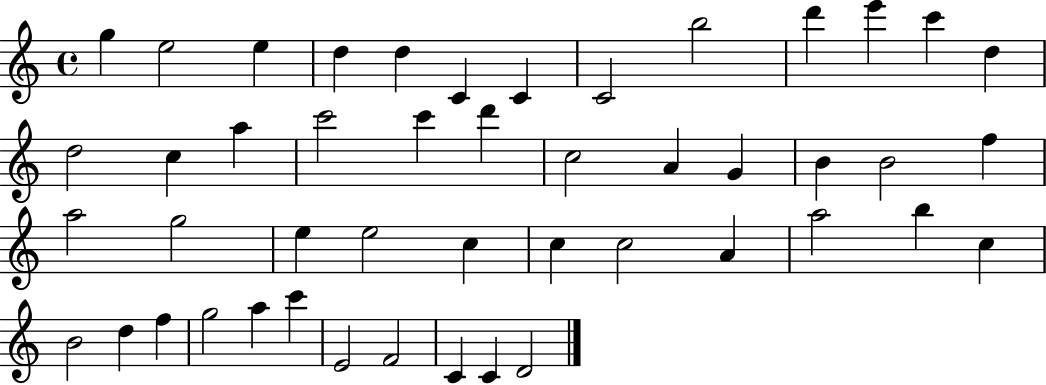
X:1
T:
M:C
L:1/8
K:C
g2 e4 e2 | d2 d2 C2 C2 | C4 b4 | d'2 e'2 c'2 d2 |
d4 c2 a2 | c'4 c'2 d'2 | c4 A2 G2 | B2 B4 f2 |
a4 g4 | e2 e4 c2 | c2 c4 A2 | a4 b2 c2 |
B4 d2 f2 | g4 a2 c'2 | E4 F4 | C2 C2 D4 |]